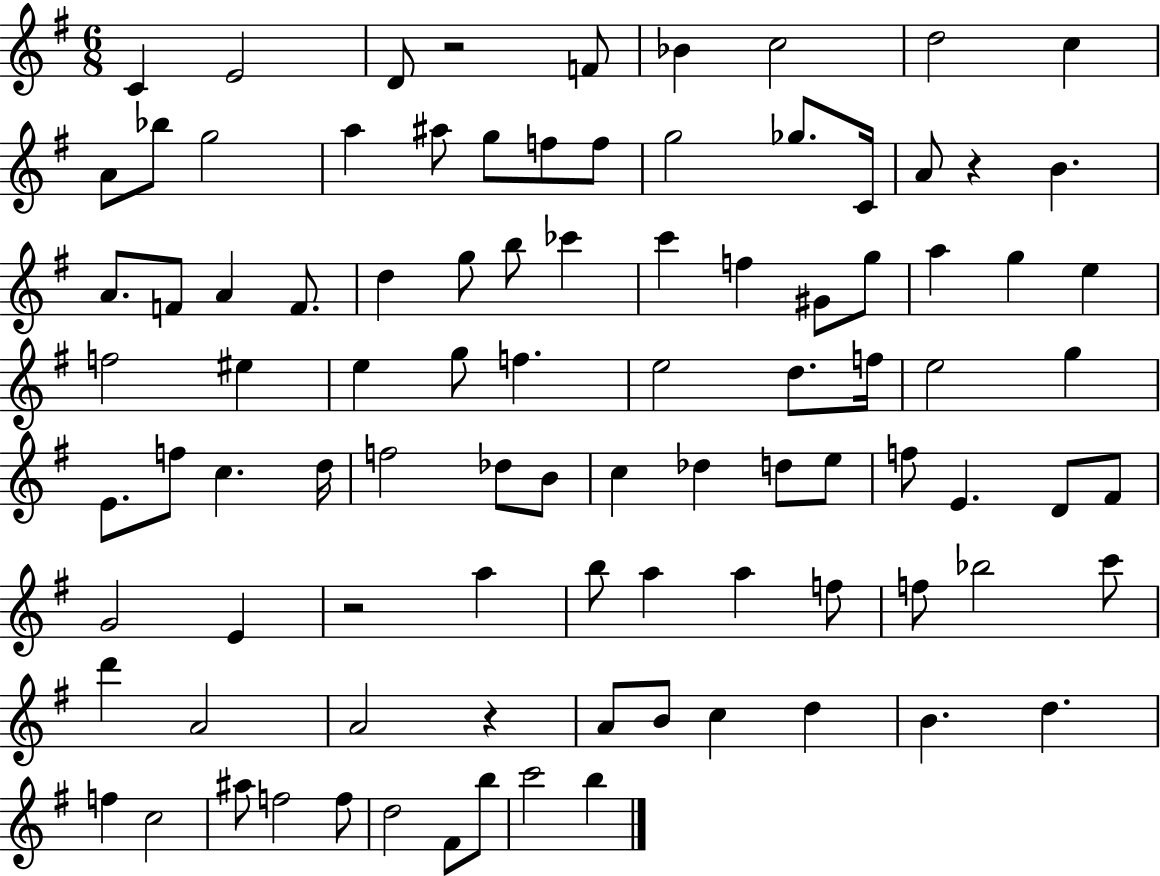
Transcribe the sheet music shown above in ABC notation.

X:1
T:
M:6/8
L:1/8
K:G
C2 E4 | D z4 =F | _B2 c4 | d4 c2 |
A _b g4 | a2 ^a g =f =f | g4 _g3/2 C/2 | A z2 B3 |
A3/2 =F A2 =F3/2 | d2 g b _c'2 | c'2 =f2 ^G =g | a2 g2 e2 |
=f4 ^e2 | e2 g =f3 | e4 d3/2 =f/2 | e4 g2 |
E3/2 =f c3 d/2 | =f4 _d B | c2 _d2 =d e | =f E3 D ^F |
G4 E2 | z4 a2 | b a2 a2 =f | =f _b4 c' |
d'2 A4 | A4 z2 | A B c2 d2 | B3 d3 |
=f2 c4 | ^a =f4 =f | d4 F b | c'4 b2 |]